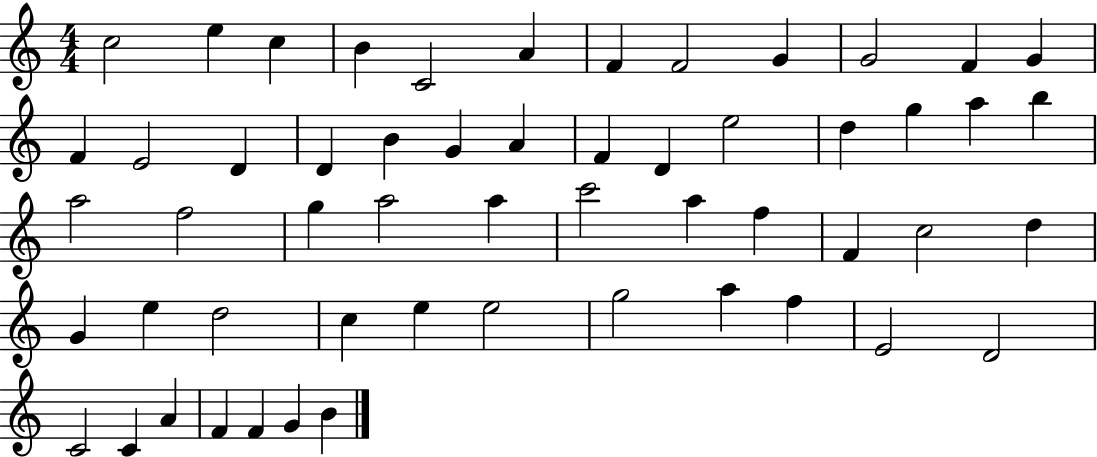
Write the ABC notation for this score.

X:1
T:
M:4/4
L:1/8
K:C
c4 e2 c2 | B2 C4 A2 | F2 F4 G2 | G4 F2 G2 |
F2 E4 D2 | D2 B2 G2 A2 | F2 D2 e4 | d2 g2 a2 b2 |
a4 f4 | g2 a4 a2 | c'4 a2 f2 | F2 c4 d2 |
G2 e2 d4 | c2 e2 e4 | g4 a2 f2 | E4 D4 |
C4 C2 A2 | F2 F2 G2 B2 |]